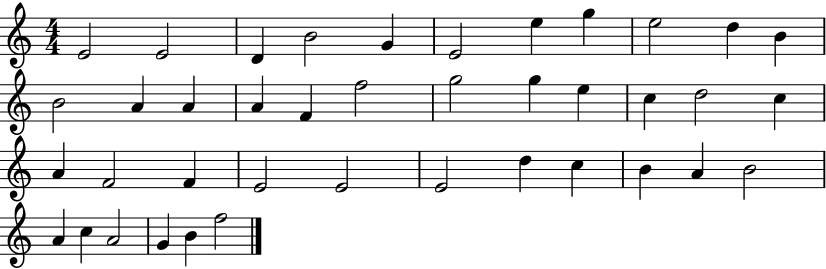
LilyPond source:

{
  \clef treble
  \numericTimeSignature
  \time 4/4
  \key c \major
  e'2 e'2 | d'4 b'2 g'4 | e'2 e''4 g''4 | e''2 d''4 b'4 | \break b'2 a'4 a'4 | a'4 f'4 f''2 | g''2 g''4 e''4 | c''4 d''2 c''4 | \break a'4 f'2 f'4 | e'2 e'2 | e'2 d''4 c''4 | b'4 a'4 b'2 | \break a'4 c''4 a'2 | g'4 b'4 f''2 | \bar "|."
}